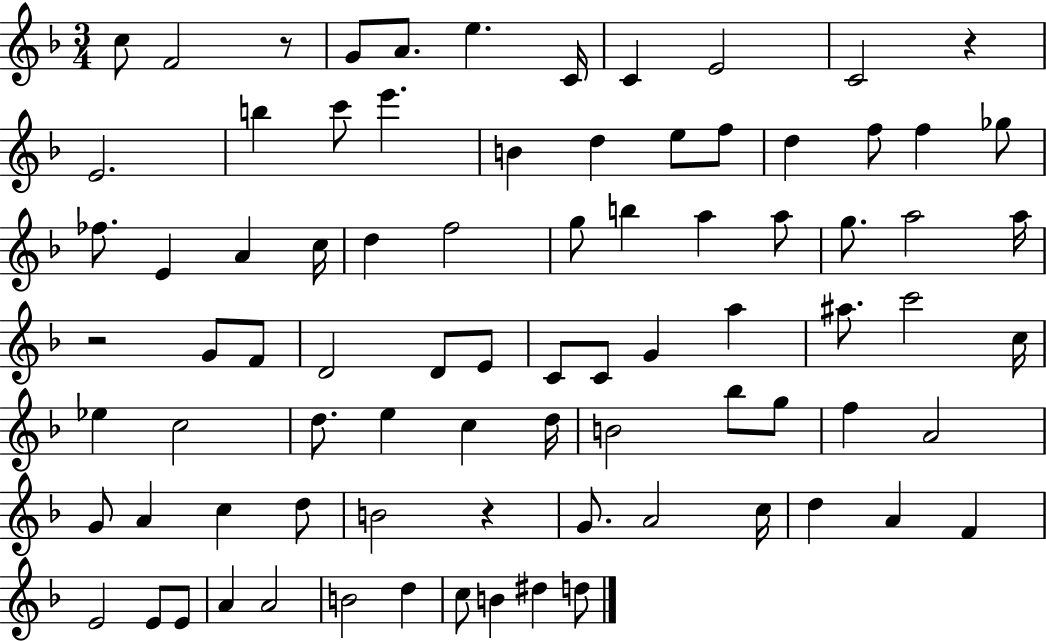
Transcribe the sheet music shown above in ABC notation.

X:1
T:
M:3/4
L:1/8
K:F
c F4 z | G A3/2 e3 C/2 | C2 E4 | C4 z2 |
E6 | =b2 c' e'3 | =B2 d2 e f | d2 f f2 _g |
_f3/2 E2 A2 c/2 | d2 f4 | g =b2 a2 a | g3/2 a4 a/2 |
z4 G F | D4 D E | C C G2 a2 | ^a3/2 c'4 c/2 |
_e2 c4 | d3/2 e2 c2 d/2 | =B4 _b g | f2 A4 |
G A2 c2 d | =B4 z2 | G3/2 A4 c/2 | d2 A2 F2 |
E4 E E | A2 A4 | =B4 d2 | c =B2 ^d2 =d |]